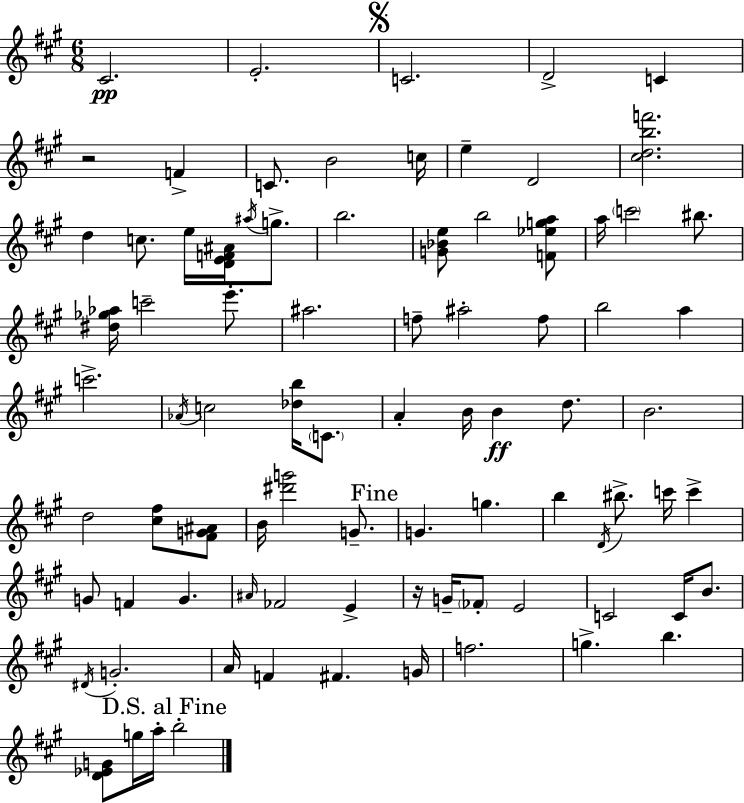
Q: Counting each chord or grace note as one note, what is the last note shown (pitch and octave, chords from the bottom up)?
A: B5